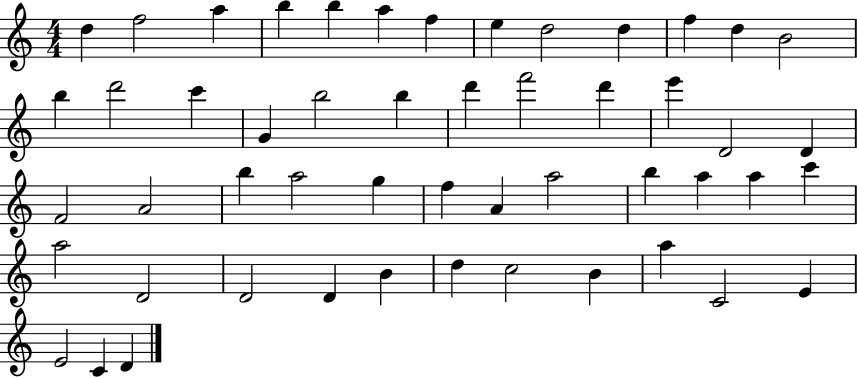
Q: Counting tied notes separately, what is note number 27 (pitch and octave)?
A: A4